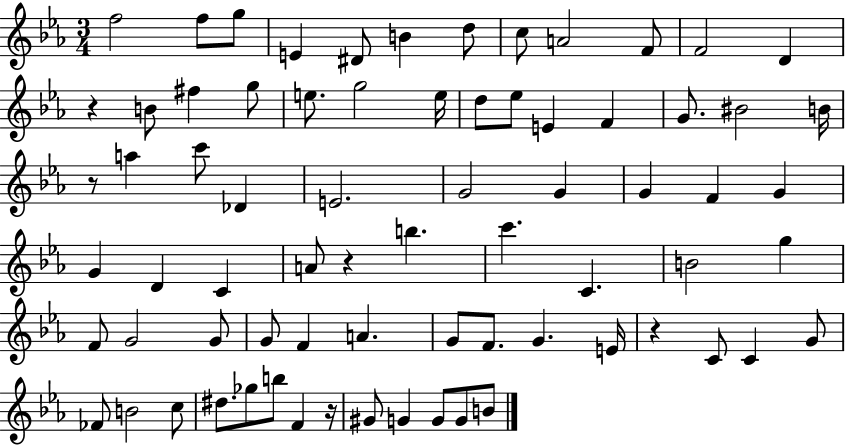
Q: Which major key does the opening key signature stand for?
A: Eb major